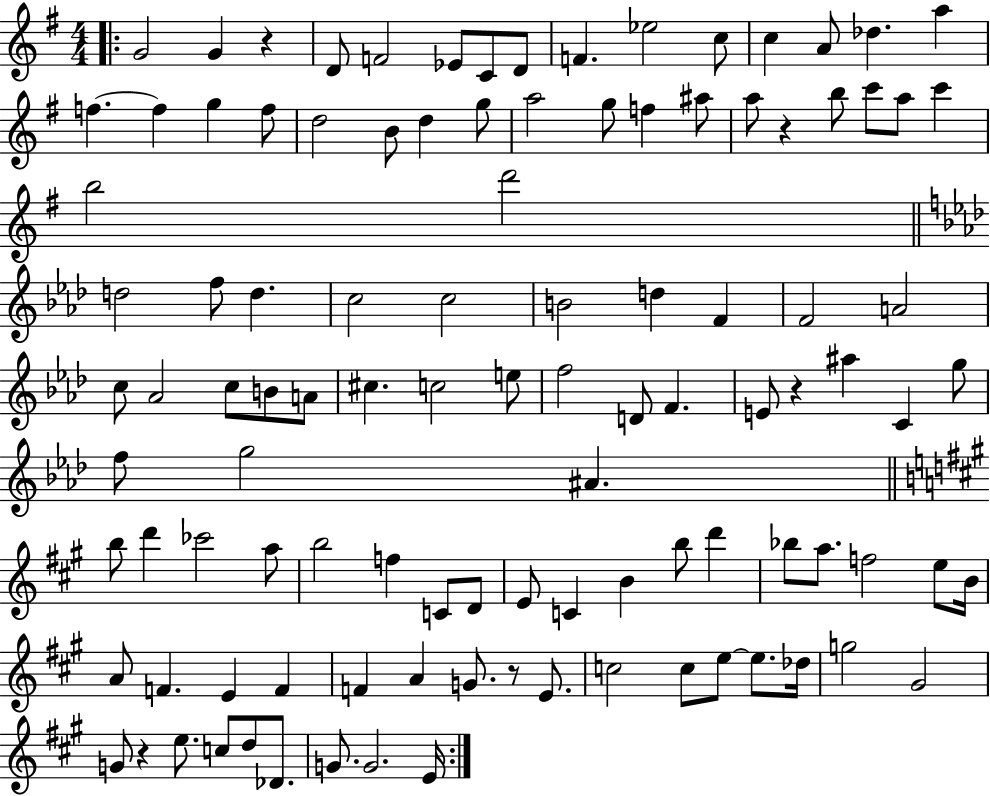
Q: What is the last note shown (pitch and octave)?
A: E4